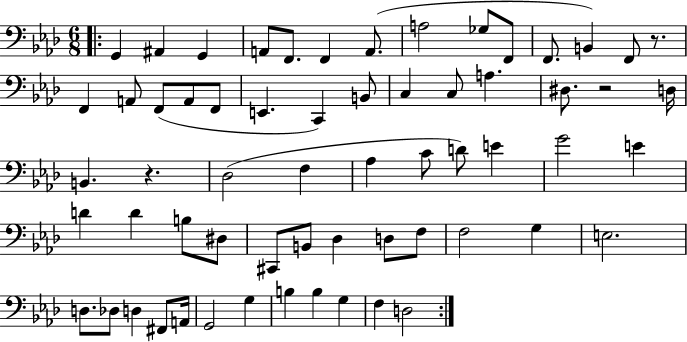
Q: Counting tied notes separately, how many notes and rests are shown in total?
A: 62